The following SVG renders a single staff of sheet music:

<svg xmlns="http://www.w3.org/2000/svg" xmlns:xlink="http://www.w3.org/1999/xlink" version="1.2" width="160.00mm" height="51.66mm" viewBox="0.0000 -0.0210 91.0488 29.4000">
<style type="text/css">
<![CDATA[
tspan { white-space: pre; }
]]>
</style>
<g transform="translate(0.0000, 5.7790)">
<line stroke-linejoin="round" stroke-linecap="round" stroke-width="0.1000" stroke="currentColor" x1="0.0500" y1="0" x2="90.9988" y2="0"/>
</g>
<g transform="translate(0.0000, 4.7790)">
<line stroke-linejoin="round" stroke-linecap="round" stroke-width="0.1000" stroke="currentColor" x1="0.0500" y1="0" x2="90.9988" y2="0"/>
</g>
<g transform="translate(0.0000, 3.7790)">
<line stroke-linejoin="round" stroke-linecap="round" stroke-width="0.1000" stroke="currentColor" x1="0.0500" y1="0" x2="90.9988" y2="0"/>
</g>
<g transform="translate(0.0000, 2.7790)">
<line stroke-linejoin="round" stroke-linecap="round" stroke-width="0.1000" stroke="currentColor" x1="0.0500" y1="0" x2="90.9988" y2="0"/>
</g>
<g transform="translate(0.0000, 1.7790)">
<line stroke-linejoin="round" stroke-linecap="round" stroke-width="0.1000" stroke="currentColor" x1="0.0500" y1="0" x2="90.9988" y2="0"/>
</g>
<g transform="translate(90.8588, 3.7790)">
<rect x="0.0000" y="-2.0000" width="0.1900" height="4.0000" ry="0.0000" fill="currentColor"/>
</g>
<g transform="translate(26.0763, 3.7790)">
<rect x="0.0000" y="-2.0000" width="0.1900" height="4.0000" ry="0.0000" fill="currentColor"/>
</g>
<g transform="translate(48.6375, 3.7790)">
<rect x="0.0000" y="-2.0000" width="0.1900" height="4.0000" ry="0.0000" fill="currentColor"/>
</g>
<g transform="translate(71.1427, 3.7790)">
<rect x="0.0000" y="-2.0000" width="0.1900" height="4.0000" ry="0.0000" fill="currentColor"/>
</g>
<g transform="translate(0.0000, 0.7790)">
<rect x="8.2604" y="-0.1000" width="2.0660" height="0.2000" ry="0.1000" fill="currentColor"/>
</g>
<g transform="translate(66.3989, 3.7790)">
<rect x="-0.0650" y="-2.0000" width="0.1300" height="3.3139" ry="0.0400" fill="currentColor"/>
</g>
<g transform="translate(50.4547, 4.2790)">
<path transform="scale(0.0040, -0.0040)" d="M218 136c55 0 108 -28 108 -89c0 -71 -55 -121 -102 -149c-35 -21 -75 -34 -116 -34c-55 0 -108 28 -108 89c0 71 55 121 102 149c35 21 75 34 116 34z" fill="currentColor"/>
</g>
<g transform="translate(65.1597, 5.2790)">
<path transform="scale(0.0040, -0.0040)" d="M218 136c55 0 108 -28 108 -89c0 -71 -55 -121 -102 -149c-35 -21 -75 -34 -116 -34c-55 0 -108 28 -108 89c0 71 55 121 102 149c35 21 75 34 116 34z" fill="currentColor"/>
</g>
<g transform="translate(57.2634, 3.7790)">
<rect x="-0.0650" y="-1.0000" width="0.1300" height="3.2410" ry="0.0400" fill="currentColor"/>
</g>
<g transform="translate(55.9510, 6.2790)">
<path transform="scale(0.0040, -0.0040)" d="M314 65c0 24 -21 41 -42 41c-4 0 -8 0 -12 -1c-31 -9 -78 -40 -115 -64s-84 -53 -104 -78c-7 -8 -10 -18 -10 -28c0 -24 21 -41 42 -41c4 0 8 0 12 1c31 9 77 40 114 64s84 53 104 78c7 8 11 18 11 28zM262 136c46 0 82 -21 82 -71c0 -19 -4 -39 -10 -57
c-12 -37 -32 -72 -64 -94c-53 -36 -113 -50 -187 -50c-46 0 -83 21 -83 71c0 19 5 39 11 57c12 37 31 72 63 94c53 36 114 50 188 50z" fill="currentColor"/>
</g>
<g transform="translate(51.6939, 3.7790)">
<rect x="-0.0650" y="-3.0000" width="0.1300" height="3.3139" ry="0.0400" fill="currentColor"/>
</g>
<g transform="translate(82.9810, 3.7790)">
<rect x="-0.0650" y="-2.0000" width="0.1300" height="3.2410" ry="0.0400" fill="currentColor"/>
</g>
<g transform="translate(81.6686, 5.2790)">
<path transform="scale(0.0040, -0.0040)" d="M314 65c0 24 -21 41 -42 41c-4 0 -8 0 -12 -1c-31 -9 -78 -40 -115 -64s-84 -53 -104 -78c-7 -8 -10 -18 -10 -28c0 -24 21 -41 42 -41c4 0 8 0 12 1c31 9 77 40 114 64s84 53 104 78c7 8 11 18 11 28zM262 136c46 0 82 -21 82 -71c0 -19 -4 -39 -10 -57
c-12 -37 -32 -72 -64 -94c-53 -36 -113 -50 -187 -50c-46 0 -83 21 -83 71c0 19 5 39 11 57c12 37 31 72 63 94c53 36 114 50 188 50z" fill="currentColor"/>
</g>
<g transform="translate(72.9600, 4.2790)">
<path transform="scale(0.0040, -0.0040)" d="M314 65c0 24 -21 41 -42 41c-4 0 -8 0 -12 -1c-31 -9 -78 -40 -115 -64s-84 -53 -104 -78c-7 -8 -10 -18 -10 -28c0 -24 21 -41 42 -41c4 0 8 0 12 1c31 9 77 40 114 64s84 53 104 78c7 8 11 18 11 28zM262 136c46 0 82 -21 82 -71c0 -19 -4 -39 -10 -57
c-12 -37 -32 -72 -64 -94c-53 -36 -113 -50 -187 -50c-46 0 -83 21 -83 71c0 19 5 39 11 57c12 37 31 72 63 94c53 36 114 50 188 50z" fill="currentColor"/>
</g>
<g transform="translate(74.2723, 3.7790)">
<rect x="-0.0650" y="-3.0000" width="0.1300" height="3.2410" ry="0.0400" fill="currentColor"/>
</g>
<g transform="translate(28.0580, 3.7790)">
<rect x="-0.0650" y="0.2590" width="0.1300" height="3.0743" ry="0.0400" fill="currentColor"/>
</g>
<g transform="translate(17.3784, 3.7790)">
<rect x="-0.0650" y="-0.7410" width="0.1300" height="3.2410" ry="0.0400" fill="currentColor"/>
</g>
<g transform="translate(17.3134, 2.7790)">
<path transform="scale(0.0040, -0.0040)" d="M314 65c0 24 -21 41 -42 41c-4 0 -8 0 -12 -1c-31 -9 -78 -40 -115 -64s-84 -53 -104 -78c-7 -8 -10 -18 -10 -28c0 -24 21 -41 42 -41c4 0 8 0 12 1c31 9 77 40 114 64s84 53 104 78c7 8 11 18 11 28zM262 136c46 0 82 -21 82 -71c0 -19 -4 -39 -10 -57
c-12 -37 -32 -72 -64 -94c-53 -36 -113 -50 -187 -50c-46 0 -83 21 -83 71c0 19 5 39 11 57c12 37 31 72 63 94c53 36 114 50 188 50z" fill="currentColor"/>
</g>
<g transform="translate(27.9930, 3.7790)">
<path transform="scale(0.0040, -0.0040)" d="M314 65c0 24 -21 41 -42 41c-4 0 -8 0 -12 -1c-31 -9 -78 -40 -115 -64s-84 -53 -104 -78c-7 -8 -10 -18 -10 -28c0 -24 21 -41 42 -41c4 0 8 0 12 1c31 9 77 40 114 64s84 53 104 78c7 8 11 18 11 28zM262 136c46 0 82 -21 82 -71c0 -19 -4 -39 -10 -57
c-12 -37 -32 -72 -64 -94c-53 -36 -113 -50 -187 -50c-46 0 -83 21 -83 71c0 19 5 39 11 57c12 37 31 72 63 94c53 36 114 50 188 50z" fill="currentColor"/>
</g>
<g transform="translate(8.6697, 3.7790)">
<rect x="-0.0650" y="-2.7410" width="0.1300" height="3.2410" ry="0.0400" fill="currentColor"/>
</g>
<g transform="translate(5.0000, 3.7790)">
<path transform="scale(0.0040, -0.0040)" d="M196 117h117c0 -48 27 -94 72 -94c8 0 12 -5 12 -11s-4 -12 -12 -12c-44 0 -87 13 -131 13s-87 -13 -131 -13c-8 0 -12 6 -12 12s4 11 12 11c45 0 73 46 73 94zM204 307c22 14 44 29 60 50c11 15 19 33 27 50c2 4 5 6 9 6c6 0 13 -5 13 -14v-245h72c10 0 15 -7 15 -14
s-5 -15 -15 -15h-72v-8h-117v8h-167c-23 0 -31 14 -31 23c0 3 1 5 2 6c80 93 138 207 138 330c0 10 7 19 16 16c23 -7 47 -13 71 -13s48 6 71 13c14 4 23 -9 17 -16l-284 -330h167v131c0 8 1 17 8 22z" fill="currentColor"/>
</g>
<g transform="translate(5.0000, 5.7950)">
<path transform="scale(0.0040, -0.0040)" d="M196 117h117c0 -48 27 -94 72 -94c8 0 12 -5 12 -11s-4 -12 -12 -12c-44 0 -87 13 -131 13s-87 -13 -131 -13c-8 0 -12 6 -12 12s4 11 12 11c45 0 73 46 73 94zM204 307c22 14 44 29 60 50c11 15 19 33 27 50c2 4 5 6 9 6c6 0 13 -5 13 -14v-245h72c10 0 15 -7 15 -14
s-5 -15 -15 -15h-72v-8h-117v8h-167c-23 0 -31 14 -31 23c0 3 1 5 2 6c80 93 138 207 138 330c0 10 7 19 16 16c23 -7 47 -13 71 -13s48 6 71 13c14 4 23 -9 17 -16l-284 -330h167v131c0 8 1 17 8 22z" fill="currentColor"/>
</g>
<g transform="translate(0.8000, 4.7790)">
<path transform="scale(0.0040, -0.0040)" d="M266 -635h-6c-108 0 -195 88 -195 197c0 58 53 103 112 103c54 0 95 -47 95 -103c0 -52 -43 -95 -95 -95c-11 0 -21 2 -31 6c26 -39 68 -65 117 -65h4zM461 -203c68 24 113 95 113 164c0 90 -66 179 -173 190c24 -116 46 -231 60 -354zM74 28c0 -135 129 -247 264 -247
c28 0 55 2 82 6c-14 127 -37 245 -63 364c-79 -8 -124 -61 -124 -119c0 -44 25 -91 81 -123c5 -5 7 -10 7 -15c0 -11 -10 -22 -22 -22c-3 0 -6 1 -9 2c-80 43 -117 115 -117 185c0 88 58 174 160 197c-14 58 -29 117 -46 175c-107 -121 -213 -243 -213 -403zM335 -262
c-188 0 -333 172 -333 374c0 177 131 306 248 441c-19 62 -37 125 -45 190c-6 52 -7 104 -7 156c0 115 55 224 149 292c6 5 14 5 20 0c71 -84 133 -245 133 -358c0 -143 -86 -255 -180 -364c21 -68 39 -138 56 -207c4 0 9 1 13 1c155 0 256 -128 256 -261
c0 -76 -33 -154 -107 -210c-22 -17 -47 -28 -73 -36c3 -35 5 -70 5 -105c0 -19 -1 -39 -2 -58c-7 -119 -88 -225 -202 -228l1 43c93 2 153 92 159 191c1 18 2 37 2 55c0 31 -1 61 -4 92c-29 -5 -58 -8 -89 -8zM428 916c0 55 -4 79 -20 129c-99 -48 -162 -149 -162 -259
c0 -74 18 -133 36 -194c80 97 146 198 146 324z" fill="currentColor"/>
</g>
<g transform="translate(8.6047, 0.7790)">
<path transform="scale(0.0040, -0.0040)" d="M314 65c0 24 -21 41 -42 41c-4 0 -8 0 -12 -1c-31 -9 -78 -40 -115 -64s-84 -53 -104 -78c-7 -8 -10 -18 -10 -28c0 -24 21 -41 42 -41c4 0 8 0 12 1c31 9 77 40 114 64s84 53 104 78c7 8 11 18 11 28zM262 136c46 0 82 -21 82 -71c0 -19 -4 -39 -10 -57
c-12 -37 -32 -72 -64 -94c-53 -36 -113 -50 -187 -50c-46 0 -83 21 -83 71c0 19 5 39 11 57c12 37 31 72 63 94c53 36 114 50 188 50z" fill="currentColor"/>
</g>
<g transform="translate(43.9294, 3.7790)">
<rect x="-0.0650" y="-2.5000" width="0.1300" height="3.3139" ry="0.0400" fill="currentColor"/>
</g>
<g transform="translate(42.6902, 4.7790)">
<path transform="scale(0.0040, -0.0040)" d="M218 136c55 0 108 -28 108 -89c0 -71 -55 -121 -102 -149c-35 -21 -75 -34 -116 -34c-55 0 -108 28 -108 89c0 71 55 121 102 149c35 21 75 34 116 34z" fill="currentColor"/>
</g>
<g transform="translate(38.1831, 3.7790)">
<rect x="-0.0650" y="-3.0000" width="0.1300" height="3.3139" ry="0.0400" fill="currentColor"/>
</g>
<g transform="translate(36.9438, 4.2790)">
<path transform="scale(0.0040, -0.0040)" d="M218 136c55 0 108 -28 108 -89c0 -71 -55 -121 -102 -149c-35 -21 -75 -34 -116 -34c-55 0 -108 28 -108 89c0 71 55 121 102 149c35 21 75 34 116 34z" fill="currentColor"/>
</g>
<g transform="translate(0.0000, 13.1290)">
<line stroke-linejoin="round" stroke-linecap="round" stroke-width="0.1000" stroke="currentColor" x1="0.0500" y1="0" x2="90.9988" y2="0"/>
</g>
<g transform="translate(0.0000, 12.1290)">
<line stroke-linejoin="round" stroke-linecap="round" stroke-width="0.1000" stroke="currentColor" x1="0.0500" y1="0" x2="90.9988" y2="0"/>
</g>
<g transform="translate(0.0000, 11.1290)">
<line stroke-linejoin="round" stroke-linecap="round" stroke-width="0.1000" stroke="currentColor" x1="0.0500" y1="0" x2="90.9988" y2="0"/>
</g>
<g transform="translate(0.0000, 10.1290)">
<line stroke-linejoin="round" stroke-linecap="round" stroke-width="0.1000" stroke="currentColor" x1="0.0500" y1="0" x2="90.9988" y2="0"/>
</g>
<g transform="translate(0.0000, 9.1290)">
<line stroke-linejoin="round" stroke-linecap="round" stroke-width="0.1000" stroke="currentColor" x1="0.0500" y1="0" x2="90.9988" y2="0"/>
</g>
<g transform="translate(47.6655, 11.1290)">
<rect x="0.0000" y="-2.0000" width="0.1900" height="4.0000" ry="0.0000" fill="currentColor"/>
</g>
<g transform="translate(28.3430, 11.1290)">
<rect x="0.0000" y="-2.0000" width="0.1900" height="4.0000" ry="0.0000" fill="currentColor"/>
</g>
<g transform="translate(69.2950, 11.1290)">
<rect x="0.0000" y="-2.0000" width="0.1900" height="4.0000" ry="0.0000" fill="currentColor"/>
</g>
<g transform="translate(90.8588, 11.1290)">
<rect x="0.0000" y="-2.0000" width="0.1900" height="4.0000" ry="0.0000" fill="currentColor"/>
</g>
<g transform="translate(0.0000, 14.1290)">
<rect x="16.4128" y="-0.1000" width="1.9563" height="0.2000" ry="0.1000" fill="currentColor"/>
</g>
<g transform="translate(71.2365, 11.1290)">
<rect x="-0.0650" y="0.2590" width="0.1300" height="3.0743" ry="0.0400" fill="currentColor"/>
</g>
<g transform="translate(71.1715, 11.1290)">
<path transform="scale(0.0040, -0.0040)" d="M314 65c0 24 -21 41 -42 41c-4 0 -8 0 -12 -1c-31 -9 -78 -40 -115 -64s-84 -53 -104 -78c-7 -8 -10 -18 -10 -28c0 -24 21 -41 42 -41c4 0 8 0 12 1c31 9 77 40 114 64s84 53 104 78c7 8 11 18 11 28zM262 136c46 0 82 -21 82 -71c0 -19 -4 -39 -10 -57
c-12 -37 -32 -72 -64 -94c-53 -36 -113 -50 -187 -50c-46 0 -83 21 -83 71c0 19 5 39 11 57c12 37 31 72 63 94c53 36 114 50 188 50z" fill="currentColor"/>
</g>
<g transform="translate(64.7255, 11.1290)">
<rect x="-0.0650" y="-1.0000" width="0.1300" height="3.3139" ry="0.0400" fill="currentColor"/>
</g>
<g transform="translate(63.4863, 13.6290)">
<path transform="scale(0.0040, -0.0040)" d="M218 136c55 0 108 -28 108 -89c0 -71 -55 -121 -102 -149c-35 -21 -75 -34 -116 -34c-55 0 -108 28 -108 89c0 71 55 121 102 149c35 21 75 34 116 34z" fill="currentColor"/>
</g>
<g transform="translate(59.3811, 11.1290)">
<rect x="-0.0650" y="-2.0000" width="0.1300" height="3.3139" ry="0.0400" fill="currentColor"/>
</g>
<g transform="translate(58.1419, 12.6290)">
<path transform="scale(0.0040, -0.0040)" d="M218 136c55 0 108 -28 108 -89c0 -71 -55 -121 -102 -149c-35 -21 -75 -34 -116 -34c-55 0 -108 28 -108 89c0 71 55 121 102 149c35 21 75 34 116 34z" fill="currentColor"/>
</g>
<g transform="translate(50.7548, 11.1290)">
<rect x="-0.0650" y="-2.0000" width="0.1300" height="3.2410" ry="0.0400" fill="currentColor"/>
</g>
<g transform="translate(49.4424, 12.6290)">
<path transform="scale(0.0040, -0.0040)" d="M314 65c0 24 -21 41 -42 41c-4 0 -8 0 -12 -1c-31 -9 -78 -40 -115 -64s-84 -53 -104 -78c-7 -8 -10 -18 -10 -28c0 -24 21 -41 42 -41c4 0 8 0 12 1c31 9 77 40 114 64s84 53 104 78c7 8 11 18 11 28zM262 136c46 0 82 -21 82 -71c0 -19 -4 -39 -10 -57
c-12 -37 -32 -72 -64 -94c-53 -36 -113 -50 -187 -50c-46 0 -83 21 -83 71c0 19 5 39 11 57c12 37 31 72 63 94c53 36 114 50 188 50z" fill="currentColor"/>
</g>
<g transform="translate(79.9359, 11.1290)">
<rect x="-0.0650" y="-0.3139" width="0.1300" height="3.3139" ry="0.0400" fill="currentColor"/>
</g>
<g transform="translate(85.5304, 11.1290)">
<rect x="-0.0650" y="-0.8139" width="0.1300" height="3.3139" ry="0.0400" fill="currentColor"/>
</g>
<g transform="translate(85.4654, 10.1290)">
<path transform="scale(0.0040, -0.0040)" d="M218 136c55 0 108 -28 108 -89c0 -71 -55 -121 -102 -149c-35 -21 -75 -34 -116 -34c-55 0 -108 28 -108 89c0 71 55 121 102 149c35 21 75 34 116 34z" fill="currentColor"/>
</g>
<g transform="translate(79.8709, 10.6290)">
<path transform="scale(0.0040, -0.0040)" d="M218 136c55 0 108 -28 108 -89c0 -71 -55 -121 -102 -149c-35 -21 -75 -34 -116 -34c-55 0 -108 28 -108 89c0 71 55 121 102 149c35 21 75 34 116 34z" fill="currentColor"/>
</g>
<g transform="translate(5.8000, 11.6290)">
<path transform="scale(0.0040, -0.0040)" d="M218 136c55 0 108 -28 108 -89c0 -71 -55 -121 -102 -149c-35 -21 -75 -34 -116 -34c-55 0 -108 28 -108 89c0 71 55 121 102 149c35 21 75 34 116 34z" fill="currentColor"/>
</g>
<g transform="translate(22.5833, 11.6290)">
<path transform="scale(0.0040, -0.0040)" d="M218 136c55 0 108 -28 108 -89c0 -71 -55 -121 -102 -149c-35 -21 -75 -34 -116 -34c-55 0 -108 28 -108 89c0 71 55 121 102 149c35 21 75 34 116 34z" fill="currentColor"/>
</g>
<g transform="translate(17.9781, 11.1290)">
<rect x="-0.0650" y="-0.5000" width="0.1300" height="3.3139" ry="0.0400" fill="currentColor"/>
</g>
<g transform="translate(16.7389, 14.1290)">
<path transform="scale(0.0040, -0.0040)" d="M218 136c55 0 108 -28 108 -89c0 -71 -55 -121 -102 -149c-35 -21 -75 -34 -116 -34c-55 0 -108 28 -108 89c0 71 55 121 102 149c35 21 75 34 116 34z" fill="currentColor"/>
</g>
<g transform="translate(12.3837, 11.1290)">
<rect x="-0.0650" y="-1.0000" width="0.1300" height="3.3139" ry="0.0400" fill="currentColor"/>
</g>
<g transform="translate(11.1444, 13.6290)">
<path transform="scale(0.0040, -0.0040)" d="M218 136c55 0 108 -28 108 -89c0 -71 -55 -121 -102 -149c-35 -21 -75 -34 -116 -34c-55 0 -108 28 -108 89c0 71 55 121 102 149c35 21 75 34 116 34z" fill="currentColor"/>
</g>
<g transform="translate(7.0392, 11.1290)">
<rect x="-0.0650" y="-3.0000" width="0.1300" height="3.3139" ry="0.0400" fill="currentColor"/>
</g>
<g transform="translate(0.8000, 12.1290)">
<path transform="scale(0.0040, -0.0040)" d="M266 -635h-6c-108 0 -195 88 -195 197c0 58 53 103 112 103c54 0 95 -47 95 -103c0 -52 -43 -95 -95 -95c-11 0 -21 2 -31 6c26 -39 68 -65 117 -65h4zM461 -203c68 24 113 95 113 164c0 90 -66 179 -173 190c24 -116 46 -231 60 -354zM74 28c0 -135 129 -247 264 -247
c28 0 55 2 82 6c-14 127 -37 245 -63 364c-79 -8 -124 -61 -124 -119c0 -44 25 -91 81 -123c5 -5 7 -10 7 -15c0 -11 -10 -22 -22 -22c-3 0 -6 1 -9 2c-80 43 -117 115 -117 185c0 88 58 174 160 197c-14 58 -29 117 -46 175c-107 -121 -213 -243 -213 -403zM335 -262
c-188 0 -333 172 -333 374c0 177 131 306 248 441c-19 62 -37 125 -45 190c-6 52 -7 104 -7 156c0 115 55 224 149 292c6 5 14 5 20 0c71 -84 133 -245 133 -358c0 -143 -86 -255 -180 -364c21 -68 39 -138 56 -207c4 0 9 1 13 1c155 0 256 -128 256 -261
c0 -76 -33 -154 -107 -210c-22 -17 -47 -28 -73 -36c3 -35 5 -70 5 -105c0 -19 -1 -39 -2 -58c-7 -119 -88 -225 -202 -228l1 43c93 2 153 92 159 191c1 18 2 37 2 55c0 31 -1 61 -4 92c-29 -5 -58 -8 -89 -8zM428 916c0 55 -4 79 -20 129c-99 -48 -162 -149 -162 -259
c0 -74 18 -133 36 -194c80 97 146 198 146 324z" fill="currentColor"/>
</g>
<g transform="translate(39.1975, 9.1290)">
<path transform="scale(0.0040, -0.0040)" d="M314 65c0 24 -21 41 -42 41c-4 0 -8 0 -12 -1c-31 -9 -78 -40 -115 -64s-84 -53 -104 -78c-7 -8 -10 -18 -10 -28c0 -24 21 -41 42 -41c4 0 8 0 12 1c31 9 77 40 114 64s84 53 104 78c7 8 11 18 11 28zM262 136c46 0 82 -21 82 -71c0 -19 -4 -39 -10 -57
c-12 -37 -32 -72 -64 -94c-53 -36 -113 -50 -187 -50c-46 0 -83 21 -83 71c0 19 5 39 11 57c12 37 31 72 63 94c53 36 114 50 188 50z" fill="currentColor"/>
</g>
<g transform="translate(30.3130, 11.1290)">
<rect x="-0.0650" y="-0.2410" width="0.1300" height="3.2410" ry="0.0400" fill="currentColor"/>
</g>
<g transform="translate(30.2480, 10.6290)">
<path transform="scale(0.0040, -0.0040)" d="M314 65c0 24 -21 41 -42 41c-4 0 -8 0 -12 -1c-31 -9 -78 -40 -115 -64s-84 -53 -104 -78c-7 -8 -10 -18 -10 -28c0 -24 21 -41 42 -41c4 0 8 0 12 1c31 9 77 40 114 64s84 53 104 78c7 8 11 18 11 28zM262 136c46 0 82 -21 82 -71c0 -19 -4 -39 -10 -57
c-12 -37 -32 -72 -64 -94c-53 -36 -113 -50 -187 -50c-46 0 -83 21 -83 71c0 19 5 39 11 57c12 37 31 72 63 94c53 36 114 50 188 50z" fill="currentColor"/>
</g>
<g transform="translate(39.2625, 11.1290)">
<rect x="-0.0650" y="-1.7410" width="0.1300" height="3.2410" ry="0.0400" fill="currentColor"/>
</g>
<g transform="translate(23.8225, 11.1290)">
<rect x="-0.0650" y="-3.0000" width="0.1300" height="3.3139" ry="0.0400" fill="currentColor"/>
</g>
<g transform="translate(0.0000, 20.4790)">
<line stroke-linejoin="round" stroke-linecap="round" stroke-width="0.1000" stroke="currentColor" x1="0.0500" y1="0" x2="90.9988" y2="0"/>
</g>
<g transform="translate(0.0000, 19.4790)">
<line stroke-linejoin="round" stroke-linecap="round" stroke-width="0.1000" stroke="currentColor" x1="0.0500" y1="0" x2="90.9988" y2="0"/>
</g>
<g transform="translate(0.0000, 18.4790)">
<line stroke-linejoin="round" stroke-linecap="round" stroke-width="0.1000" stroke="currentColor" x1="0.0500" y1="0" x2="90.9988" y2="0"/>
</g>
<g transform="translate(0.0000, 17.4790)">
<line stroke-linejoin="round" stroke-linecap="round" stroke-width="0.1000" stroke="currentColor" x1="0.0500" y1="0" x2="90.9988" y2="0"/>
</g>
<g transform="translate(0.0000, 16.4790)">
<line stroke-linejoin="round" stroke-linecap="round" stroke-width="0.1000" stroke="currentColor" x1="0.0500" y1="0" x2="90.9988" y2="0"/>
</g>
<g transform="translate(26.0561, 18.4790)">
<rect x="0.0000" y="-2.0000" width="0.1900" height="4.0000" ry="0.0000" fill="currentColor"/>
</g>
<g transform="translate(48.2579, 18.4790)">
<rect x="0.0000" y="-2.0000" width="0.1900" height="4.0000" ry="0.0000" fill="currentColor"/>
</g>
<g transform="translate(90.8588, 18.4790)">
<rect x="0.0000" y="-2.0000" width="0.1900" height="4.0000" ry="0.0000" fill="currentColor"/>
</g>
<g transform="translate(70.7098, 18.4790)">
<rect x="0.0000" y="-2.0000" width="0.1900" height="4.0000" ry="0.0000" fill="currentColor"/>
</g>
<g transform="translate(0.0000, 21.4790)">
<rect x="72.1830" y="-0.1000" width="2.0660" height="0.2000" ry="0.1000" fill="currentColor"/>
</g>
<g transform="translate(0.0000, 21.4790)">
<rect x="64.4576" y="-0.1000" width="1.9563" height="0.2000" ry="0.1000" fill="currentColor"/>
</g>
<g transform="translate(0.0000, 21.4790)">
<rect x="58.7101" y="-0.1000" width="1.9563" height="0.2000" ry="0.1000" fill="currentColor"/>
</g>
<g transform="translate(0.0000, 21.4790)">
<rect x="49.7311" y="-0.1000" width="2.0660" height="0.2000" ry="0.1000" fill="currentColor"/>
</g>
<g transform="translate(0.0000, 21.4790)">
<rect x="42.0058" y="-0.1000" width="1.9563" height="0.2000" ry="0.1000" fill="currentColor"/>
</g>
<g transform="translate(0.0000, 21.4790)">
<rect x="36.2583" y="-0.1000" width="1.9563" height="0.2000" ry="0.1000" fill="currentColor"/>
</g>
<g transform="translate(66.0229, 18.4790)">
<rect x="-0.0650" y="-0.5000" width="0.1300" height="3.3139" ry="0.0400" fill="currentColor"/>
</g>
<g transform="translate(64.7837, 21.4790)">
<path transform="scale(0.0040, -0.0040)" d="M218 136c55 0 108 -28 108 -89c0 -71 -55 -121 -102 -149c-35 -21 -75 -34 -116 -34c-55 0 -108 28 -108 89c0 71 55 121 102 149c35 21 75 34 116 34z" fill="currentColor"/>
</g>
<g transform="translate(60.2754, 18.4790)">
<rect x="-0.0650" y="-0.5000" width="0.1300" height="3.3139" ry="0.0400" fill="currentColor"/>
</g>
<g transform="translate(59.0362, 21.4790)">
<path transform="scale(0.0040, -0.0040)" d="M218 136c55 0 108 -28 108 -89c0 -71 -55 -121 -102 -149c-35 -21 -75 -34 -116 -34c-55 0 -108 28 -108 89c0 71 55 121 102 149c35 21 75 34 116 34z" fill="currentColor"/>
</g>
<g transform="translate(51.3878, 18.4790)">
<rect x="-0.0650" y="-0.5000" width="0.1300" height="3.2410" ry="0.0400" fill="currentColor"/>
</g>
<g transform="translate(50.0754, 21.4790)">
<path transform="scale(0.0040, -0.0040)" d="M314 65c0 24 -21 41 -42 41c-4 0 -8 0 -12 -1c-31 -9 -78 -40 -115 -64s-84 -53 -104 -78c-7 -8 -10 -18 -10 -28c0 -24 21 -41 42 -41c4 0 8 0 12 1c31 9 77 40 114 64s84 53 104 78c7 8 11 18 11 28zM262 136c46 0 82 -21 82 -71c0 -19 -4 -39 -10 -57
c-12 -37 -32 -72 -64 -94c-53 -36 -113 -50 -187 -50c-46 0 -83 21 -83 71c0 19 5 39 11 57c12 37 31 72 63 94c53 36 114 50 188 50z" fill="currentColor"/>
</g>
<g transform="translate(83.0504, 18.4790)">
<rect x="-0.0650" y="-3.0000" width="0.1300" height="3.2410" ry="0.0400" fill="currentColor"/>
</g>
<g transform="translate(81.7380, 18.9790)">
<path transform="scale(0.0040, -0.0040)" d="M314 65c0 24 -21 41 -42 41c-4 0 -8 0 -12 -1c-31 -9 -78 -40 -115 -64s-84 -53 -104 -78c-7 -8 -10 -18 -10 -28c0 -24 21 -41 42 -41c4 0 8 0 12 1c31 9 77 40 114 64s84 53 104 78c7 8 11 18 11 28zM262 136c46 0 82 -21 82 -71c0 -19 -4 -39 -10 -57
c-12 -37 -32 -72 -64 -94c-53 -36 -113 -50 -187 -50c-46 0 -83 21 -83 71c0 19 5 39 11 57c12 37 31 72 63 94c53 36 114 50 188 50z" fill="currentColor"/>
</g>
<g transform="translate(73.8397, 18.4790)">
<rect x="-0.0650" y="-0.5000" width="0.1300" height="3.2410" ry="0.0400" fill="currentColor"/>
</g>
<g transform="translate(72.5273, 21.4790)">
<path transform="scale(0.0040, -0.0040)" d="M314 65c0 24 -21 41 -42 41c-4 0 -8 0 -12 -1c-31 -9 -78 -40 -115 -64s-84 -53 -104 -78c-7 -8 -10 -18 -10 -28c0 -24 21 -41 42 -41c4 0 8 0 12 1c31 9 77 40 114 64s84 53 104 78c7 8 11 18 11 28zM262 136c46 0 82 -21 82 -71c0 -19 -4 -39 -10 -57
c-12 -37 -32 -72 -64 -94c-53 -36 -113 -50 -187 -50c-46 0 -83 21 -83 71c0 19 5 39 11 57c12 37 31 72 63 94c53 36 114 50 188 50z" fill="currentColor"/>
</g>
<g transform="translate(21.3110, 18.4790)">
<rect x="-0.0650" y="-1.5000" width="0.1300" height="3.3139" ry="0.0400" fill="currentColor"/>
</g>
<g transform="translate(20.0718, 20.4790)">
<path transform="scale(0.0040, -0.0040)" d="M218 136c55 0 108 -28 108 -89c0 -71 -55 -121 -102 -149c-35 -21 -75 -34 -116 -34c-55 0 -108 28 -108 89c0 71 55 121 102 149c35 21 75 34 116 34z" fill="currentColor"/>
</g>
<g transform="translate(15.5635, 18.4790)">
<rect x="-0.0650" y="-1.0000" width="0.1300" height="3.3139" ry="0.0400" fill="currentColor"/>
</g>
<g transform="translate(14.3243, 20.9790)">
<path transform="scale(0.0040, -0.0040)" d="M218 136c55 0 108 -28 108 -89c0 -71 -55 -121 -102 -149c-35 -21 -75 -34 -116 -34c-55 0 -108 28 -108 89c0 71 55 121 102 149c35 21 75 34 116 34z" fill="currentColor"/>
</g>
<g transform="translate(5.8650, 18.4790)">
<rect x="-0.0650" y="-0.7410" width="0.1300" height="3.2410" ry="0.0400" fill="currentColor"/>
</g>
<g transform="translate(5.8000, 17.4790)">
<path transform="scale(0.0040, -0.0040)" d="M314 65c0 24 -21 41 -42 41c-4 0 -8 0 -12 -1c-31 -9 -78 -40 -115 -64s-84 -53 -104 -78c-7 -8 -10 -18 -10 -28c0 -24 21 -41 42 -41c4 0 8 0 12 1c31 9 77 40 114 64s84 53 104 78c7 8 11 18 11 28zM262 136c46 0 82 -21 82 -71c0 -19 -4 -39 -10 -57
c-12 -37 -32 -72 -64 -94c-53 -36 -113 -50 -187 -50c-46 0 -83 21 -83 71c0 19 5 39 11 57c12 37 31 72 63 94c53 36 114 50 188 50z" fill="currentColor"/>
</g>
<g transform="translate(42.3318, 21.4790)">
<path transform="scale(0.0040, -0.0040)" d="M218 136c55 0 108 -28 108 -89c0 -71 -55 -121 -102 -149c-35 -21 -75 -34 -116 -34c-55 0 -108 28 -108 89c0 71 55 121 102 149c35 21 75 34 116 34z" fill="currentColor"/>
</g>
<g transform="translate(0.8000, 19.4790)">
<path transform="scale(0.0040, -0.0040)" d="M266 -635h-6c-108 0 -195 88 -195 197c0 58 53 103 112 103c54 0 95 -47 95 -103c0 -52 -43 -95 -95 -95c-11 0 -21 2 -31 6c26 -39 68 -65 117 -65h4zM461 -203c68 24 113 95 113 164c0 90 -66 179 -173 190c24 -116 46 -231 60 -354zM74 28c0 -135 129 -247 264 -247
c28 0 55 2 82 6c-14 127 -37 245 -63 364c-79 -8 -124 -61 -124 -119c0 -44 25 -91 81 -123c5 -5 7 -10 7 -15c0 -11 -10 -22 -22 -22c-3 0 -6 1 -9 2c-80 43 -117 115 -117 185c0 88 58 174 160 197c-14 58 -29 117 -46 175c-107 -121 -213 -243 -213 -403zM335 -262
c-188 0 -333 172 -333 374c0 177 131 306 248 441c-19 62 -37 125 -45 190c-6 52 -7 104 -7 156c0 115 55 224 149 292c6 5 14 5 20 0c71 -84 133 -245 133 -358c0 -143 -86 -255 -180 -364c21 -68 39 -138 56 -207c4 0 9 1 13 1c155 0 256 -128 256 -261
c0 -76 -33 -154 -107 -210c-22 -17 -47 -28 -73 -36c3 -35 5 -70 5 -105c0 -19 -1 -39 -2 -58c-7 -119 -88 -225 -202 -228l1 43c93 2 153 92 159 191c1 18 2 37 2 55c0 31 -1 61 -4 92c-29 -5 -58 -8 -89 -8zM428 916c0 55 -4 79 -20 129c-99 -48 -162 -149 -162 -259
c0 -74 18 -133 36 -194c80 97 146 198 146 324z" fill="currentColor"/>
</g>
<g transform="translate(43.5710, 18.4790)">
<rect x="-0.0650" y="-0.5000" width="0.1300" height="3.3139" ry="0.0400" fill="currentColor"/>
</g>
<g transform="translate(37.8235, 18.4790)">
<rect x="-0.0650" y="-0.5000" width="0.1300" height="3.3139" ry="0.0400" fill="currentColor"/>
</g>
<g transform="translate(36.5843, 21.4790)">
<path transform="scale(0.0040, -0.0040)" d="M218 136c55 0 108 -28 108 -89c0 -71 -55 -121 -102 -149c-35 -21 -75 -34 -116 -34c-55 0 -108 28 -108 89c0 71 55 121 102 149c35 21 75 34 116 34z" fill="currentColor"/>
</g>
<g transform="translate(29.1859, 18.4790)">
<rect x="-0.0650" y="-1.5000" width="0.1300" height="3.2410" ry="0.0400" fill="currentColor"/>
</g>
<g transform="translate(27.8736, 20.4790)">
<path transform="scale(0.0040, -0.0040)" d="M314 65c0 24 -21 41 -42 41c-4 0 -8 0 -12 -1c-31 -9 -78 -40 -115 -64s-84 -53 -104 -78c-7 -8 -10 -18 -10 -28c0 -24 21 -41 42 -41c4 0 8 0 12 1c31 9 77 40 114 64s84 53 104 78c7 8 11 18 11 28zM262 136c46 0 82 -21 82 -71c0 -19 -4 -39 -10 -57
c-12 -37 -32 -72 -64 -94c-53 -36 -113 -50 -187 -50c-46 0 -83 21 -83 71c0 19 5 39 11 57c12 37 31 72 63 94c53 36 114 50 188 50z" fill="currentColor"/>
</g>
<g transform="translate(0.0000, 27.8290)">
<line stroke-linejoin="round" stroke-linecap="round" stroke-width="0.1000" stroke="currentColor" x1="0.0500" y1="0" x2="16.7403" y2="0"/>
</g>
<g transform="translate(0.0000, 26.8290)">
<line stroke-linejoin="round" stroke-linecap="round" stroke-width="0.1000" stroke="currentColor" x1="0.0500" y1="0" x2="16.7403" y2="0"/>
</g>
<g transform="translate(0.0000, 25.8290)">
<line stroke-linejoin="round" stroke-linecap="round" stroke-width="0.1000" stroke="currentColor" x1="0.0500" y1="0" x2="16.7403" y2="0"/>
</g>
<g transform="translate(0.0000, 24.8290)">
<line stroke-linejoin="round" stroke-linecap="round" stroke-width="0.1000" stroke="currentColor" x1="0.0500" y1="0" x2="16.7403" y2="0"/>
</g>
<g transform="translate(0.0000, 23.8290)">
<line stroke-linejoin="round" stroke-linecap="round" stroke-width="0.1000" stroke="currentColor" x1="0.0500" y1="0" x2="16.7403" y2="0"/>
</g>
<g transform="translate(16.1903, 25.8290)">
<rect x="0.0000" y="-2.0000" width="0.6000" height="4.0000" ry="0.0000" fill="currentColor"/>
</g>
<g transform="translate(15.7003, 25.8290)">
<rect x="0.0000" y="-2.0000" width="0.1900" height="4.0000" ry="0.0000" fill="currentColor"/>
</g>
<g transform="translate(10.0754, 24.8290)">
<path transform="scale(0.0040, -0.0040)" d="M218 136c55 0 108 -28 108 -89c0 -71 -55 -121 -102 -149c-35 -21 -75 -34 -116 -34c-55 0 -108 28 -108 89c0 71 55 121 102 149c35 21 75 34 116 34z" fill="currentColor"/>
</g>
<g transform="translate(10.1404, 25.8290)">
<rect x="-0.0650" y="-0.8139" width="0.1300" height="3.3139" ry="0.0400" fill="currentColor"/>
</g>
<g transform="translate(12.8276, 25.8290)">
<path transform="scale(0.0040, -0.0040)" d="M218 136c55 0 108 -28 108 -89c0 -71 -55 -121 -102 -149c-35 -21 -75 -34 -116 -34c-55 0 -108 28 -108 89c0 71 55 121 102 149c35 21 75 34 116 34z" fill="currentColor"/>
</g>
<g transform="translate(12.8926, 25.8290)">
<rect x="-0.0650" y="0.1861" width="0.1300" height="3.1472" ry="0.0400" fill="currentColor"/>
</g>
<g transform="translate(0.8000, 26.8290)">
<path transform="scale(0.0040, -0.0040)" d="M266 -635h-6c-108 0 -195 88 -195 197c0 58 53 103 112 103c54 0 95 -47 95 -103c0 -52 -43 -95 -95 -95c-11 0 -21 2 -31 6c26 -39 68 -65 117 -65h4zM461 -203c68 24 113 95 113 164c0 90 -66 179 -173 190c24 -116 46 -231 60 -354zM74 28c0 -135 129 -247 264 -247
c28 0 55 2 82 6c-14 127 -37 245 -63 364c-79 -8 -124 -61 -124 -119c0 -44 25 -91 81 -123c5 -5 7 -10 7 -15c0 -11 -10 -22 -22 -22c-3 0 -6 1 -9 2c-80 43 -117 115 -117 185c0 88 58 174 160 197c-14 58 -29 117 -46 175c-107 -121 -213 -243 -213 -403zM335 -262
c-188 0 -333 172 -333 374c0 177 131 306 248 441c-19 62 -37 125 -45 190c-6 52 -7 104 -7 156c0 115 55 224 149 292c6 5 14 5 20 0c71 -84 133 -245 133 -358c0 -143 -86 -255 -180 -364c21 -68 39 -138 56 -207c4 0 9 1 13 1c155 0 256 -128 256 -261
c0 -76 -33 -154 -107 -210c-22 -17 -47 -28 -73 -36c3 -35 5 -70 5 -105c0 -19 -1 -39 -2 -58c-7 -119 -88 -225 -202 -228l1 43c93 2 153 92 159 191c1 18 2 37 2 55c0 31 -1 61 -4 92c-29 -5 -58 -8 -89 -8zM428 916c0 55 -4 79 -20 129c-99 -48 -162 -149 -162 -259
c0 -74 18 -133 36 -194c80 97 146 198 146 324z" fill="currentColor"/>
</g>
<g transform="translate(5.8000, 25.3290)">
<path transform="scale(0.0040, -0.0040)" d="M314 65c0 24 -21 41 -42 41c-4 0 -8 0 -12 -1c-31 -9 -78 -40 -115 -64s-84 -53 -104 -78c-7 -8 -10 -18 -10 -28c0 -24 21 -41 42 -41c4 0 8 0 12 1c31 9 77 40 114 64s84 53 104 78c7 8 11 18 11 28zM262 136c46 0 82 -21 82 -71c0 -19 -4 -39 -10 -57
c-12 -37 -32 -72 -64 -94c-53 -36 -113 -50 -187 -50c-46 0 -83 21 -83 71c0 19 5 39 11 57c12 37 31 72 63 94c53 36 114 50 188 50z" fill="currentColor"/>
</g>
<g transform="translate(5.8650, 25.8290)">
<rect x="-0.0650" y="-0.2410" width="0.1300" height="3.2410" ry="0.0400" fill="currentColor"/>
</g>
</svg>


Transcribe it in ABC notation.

X:1
T:
M:4/4
L:1/8
K:C
a4 d4 | B4 A2 G2 | A2 D4 F2 | A4 F4 |
A2 D2 C2 A2 | c4 f4 | F4 F2 D2 | B4 c2 d2 |
d4 D2 E2 | E4 C2 C2 | C4 C2 C2 | C4 A4 |
c4 d2 B2 |]